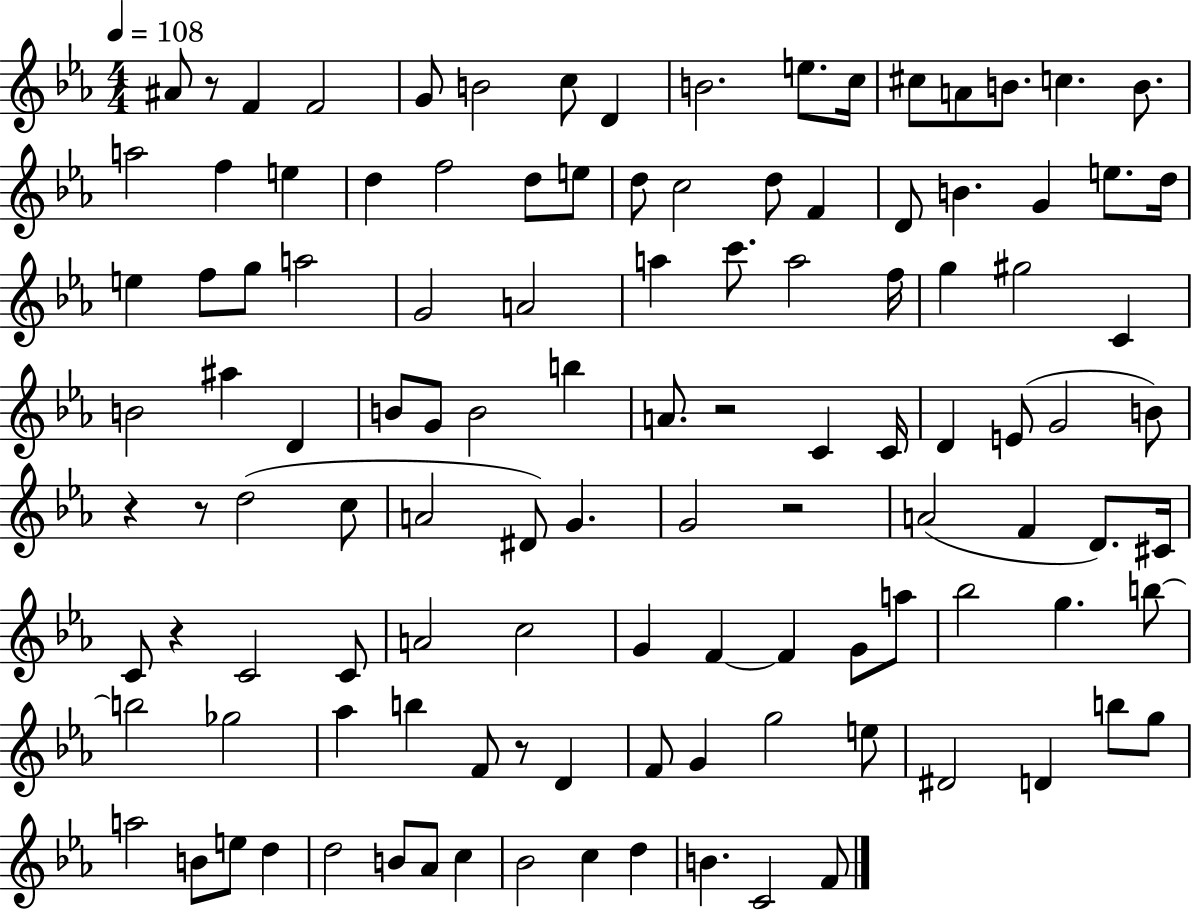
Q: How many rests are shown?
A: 7